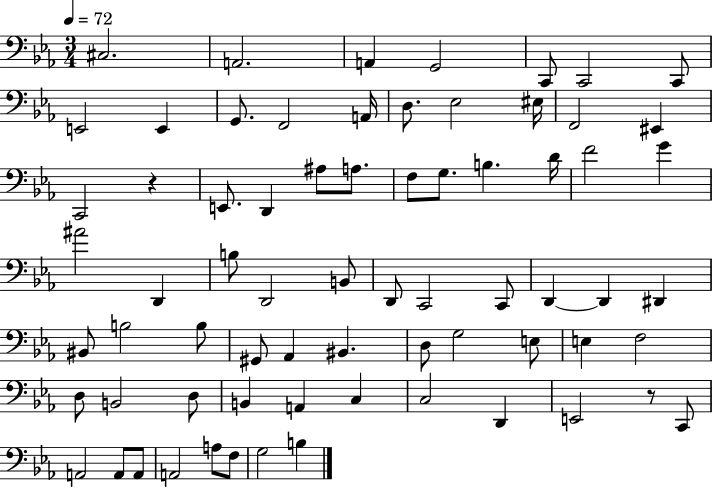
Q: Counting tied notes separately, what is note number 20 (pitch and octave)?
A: D2